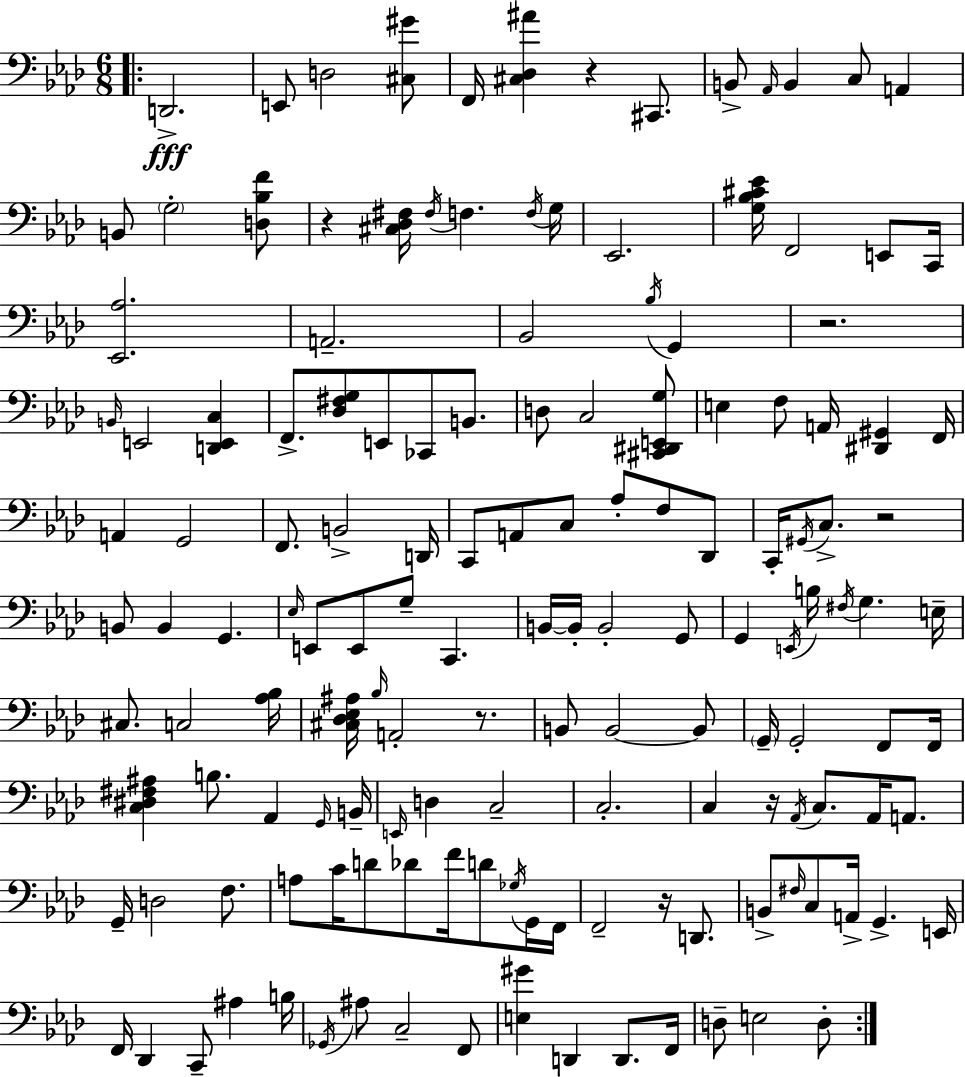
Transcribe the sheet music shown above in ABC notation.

X:1
T:
M:6/8
L:1/8
K:Fm clef=bass
|: !fff!!accent!=D,,6 | =E,, =D,4 [^C,^G] | F,,/2 [^C,D,^A]2 z2 ^C,,3/2 | !accent!=B,, {A,,/2} =B,,2 C, =A,,2 |
=B,, .G,4 [=D,_B,F] | z2 [^C,D,^F,]/2 {/^F,/2} =F,3 {/=F,/2} G,/2 | E,,6 | [G,B,^CE]/2 F,,4 =E,, =C,,/2 |
[E,,A,]6 | !tenuto!=A,,6 | B,,4 {/B,/2} G,,2 | z6 |
{=B,,/2} =E,,4 [=D,,=E,,C,]2 | !accent!F,,3/2 [D,^F,G,] =E,, _C,, =B,,3/2 | =D, C,4 [^C,,^D,,=E,,G,] | =E,2 F, =A,,/2 [^D,,^G,,]2 F,,/2 |
=A,,2 G,,4 | F,,3/2 !accent!=B,,4 =D,,/2 | C,, =A,, C, ._A, F, D,, | .C,,/2 {/^G,,/2} !accent!C,3/2 z4 |
=B,, =B,,2 G,,3 | {E,/2} =E,, =E,, !tenuto!G, C,,3 | =B,,/2- .=B,,/2 .=B,,4 G,, | G,,2 {/=E,,/2} =B,/2 {/^F,/2} G,3 !tenuto!=E,/2 |
^C,3/2 =C,4 [A,B,]/2 | [^C,D,E,^A,]/2 {B,/2} .=A,,4 z3/2 | =B,, =B,,4- =B,, | !tenuto!G,,/2 .G,,4 F,, F,,/2 |
[C,^D,^F,^A,]2 =B,3/2 _A,,2 {G,,/2} !tenuto!=B,,/2 | {=E,,/2} =D,2 !tenuto!C,4 | .C,6 | C,2 z/2 {/A,,/2} C,3/2 A,,/2 =A,,3/2 |
!tenuto!G,,/2 =D,4 F,3/2 | =A, C/2 =D _D F/2 =D {/_G,/2} =G,,/2 F,,/2 | !tenuto!F,,4 z/2 =D,,3/2 | !accent!=B,, {^F,/2} C, !accent!=A,,/2 !accent!G,,3 =E,,/2 |
F,,/2 D,,2 !tenuto!C,, ^A,2 =B,/2 | {/_G,,/2} ^A, !tenuto!C,4 F,, | [=E,^G]2 =D,,2 =D,,3/2 F,,/2 | !tenuto!=D, =E,4 .=D, :|